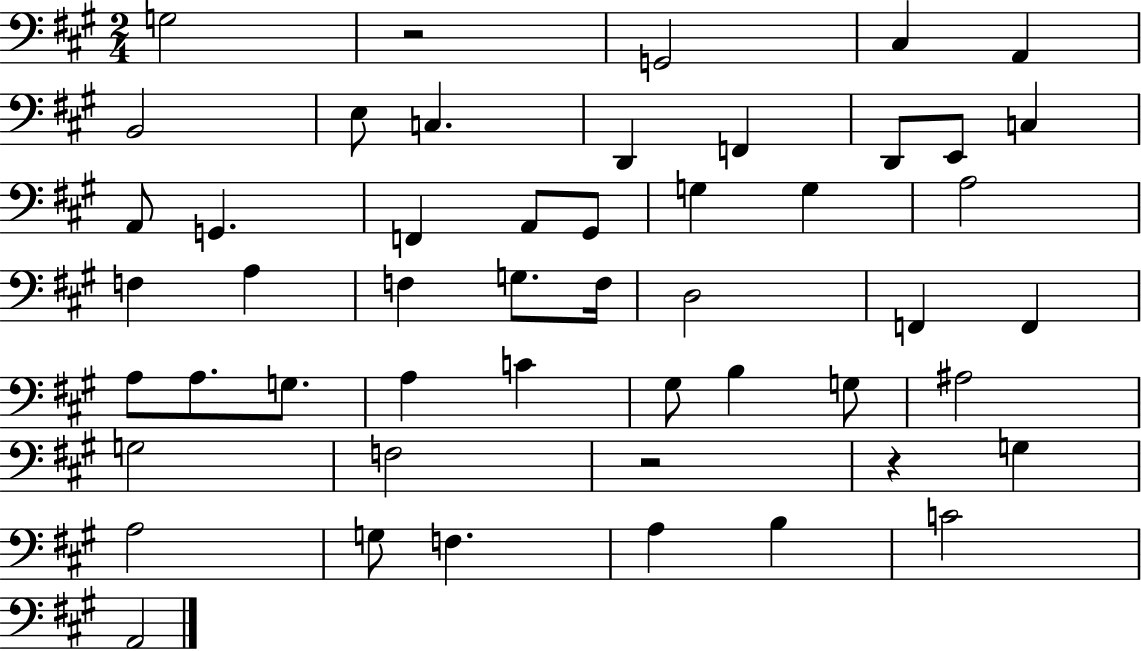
{
  \clef bass
  \numericTimeSignature
  \time 2/4
  \key a \major
  g2 | r2 | g,2 | cis4 a,4 | \break b,2 | e8 c4. | d,4 f,4 | d,8 e,8 c4 | \break a,8 g,4. | f,4 a,8 gis,8 | g4 g4 | a2 | \break f4 a4 | f4 g8. f16 | d2 | f,4 f,4 | \break a8 a8. g8. | a4 c'4 | gis8 b4 g8 | ais2 | \break g2 | f2 | r2 | r4 g4 | \break a2 | g8 f4. | a4 b4 | c'2 | \break a,2 | \bar "|."
}